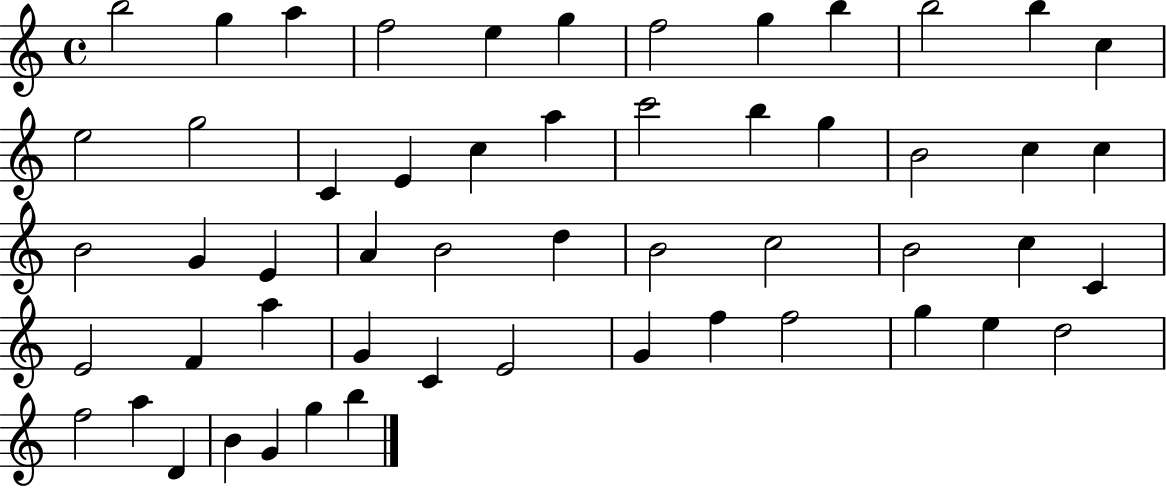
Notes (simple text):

B5/h G5/q A5/q F5/h E5/q G5/q F5/h G5/q B5/q B5/h B5/q C5/q E5/h G5/h C4/q E4/q C5/q A5/q C6/h B5/q G5/q B4/h C5/q C5/q B4/h G4/q E4/q A4/q B4/h D5/q B4/h C5/h B4/h C5/q C4/q E4/h F4/q A5/q G4/q C4/q E4/h G4/q F5/q F5/h G5/q E5/q D5/h F5/h A5/q D4/q B4/q G4/q G5/q B5/q